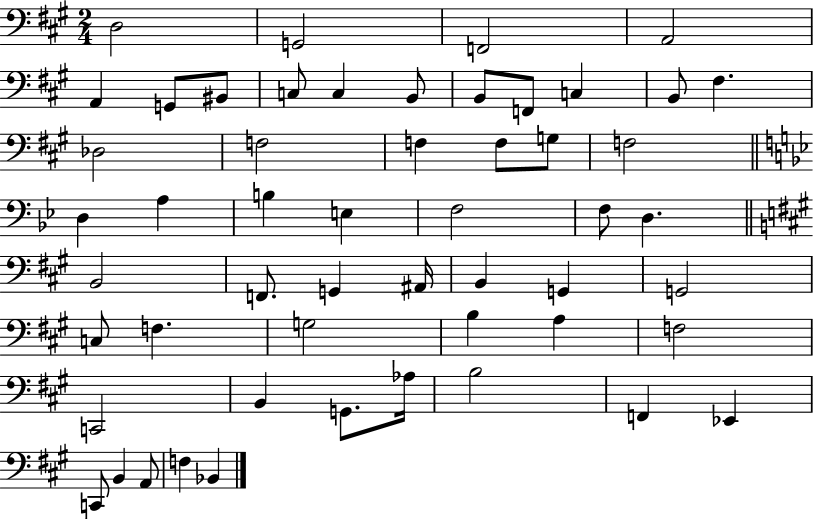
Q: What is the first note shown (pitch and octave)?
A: D3